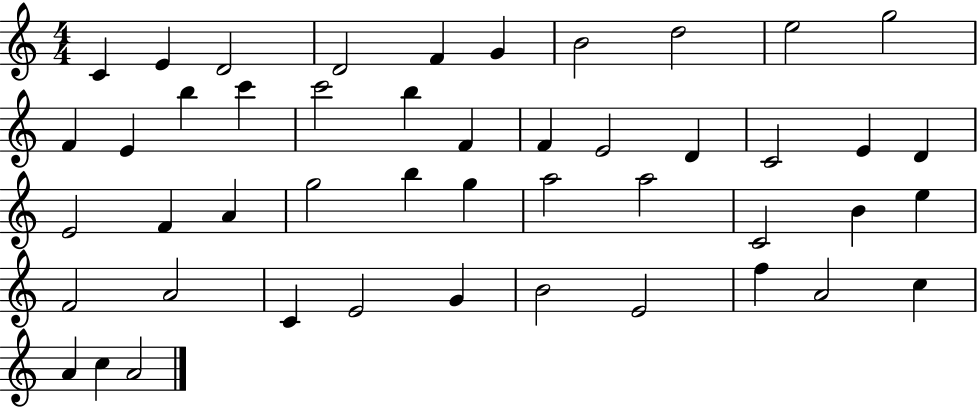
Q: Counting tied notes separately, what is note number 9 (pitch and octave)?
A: E5